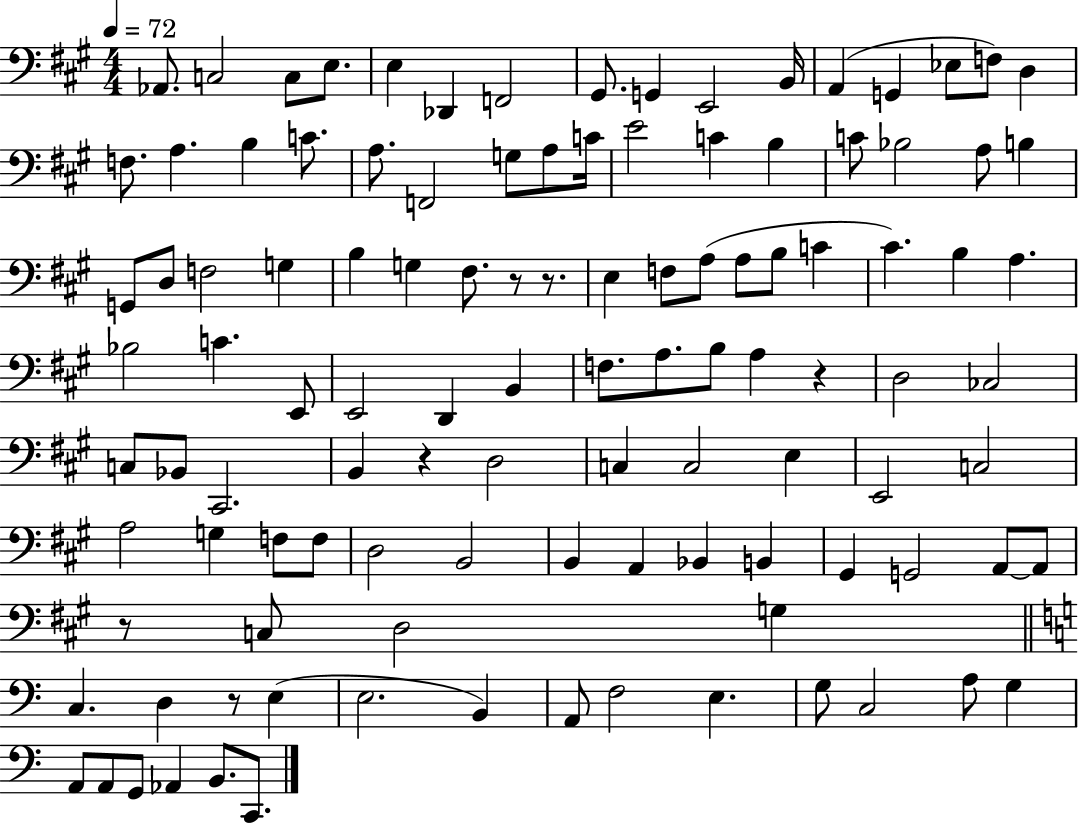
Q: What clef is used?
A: bass